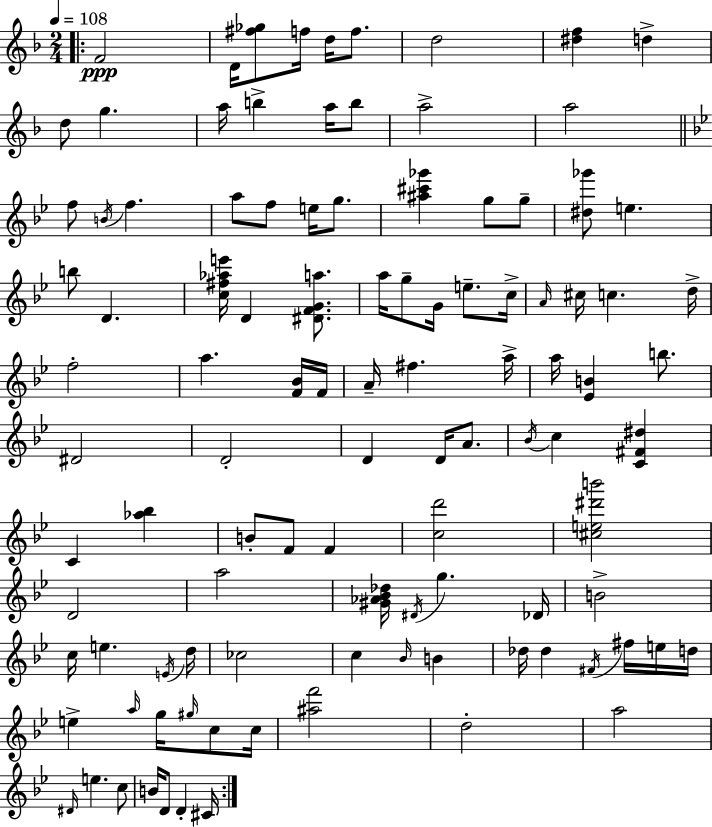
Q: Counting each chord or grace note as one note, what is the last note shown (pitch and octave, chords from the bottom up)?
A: C#4